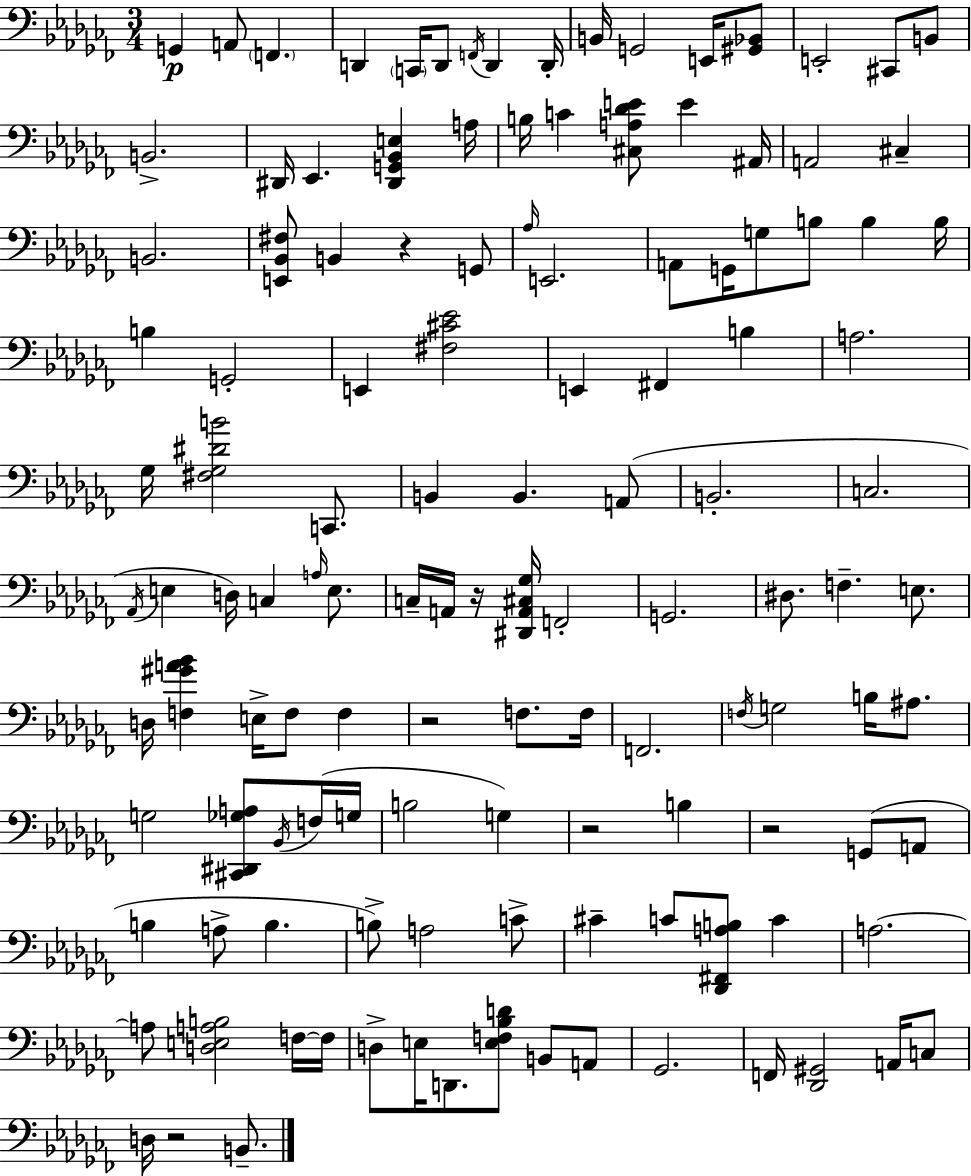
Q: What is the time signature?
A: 3/4